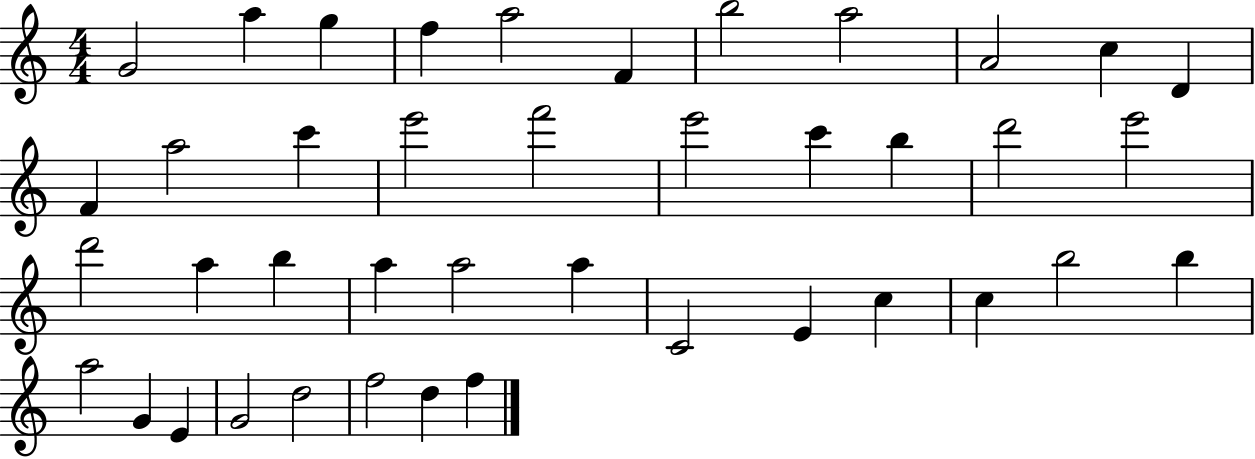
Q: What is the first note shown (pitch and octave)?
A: G4